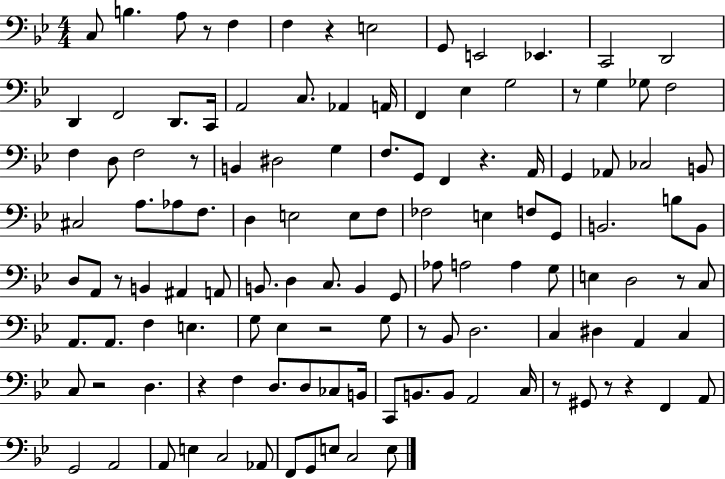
{
  \clef bass
  \numericTimeSignature
  \time 4/4
  \key bes \major
  c8 b4. a8 r8 f4 | f4 r4 e2 | g,8 e,2 ees,4. | c,2 d,2 | \break d,4 f,2 d,8. c,16 | a,2 c8. aes,4 a,16 | f,4 ees4 g2 | r8 g4 ges8 f2 | \break f4 d8 f2 r8 | b,4 dis2 g4 | f8. g,8 f,4 r4. a,16 | g,4 aes,8 ces2 b,8 | \break cis2 a8. aes8 f8. | d4 e2 e8 f8 | fes2 e4 f8 g,8 | b,2. b8 b,8 | \break d8 a,8 r8 b,4 ais,4 a,8 | b,8. d4 c8. b,4 g,8 | aes8 a2 a4 g8 | e4 d2 r8 c8 | \break a,8. a,8. f4 e4. | g8 ees4 r2 g8 | r8 bes,8 d2. | c4 dis4 a,4 c4 | \break c8 r2 d4. | r4 f4 d8. d8 ces8 b,16 | c,8 b,8. b,8 a,2 c16 | r8 gis,8 r8 r4 f,4 a,8 | \break g,2 a,2 | a,8 e4 c2 aes,8 | f,8 g,8 e8 c2 e8 | \bar "|."
}